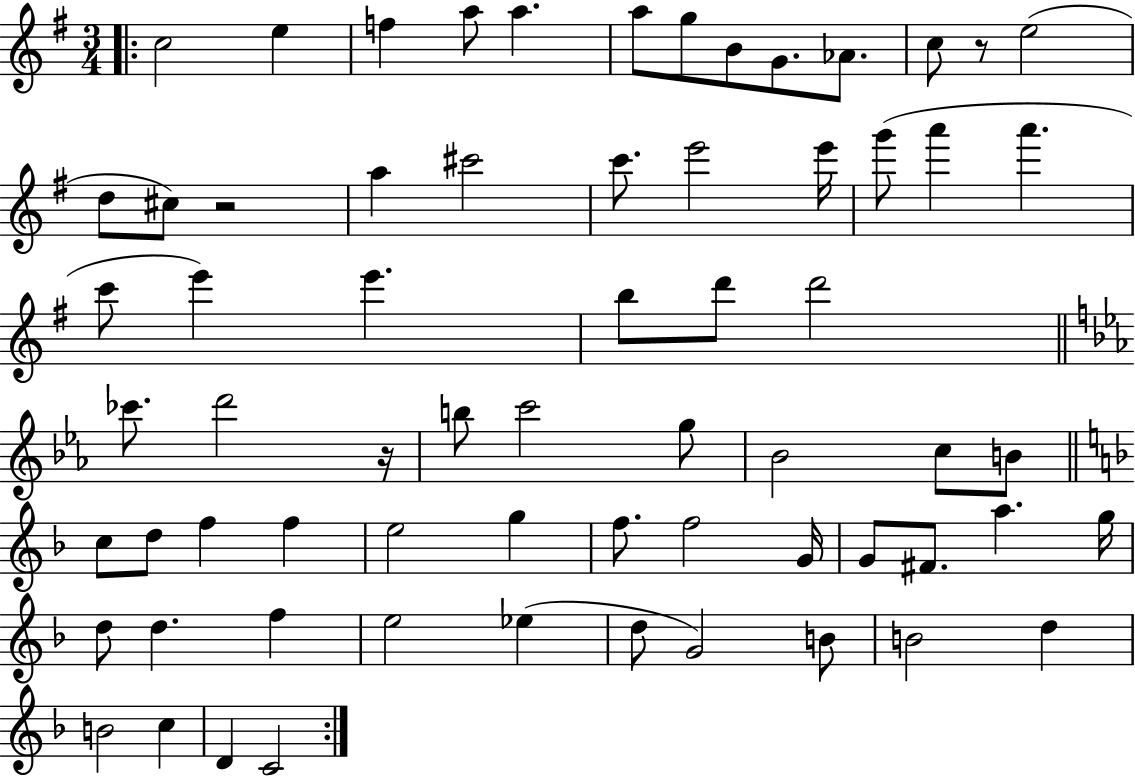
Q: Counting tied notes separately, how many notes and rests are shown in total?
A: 66